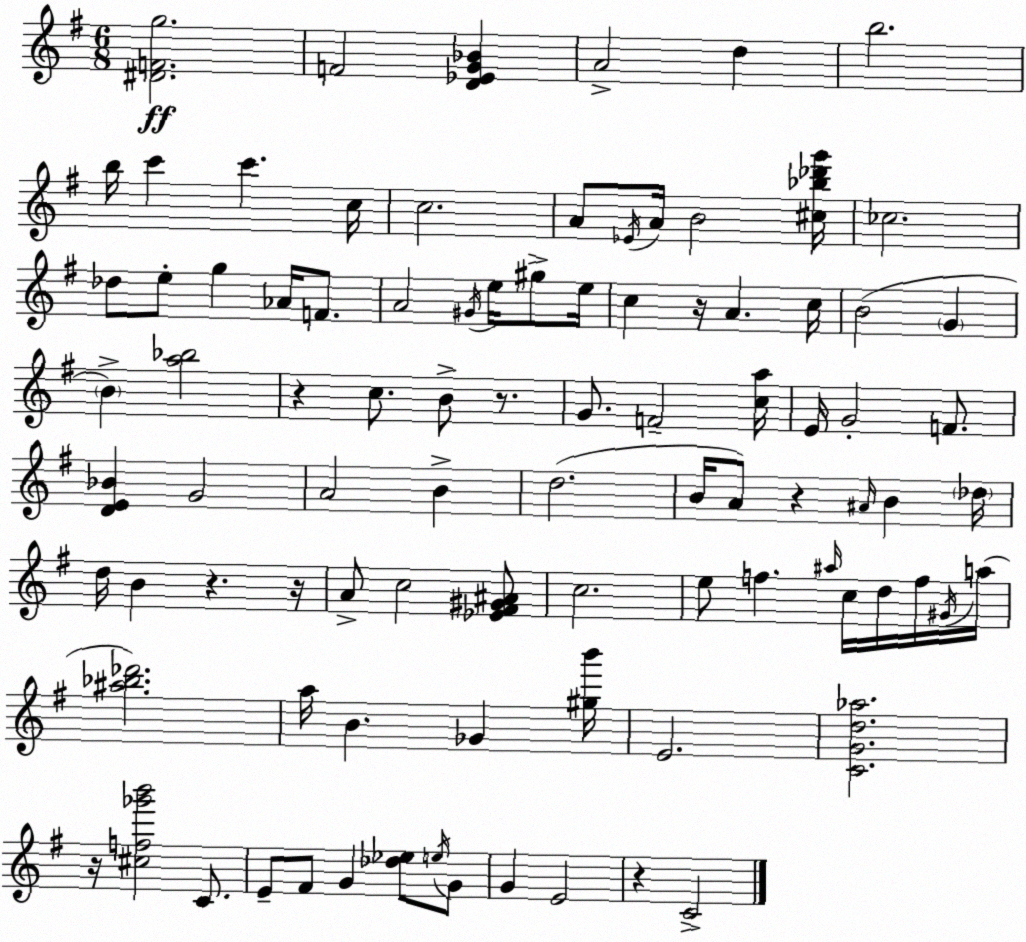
X:1
T:
M:6/8
L:1/8
K:G
!ff![^D=Fg]6 | =F4 [D_EG_B]2 | !accent!A4 d2 | b6 |
b/2 c'2 c'3 c/2 | c6 | A {/_E/2} A/2 B4 [^c_b_d'g']/2 | _c6 |
_d .e g2 _A/2 =F3/2 | A4 {/^G/2} e/2 !accent!^g e/2 | c2 z/2 A3 c/2 | (B4 G2 |
!accent!B2) [a_b]4 | z2 c3/2 !accent!B z3/2 | G3/2 !tenuto!=F4 [ca]/2 | E/2 .G4 =F3/2 |
[DE_B]2 G4 | A4 !accent!B2 | (d6 | B/2 A) z2 {^A/2} B2 _d/2 |
d/2 B2 z3 z/2 | !accent!A c4 [_EF^G^A] | c6 | e =f3 {^a/2} c/2 d/2 =f/2 {/^G/2} (=a/2 |
[^a_b_d']6) | a/2 B3 _G2 [^gb']/2 | E6 | [CGd_a]6 |
z/2 [^c=f_g'b']4 =C3/2 | !tenuto!E F G2 [_d_e] {/=e/2} G | G2 E4 | z2 !accent!C4 |]